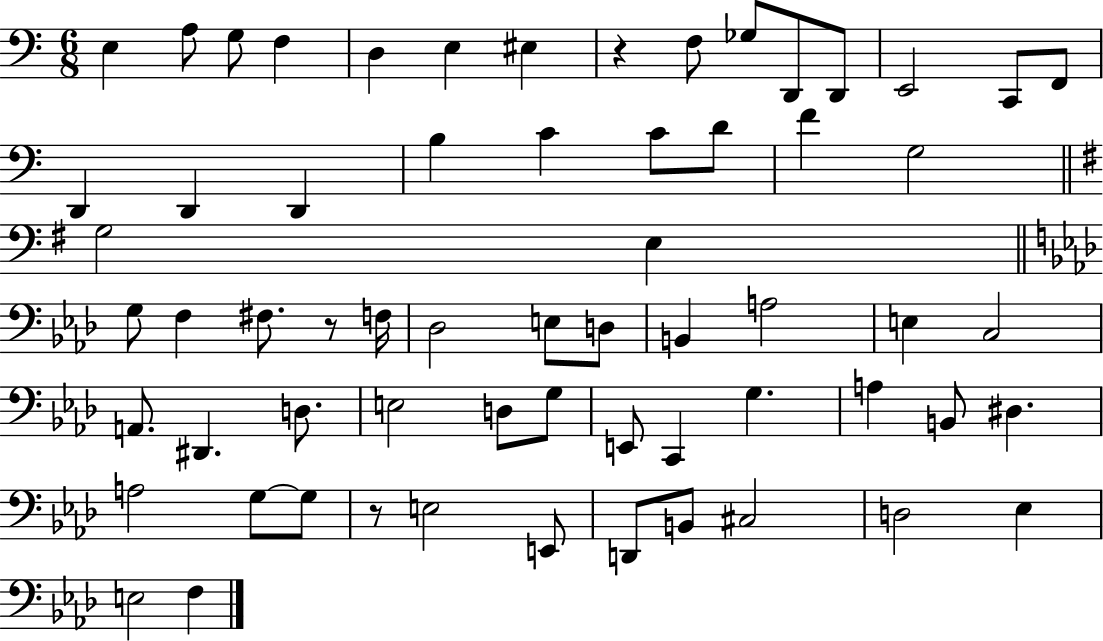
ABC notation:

X:1
T:
M:6/8
L:1/8
K:C clef=bass
E,2 A, G, F,2 | D,2 E,2 ^E,2 | z2 F, _G, D,, D,, | E,,4 C,, F,, |
D,,2 D,,2 D,,2 | B,2 C2 C D | F2 G,4 ||
K:Em clef=bass
G,4 E,2 ||
K:Ab clef=bass
G, F,2 ^F,3/2 z =F,/2 | D,4 =E, =D, | =B,,2 =A,4 | =E,2 C,4 |
=A,,3/2 ^D,,3 =D,3/2 | =E,4 =D, G, | =E,, C,,2 G,3 | =A,2 =B,, ^D,3 |
=A,4 G,- G, | z =E,4 =E,, | =D,, =B,, ^C,4 | =D,4 E,2 |
=E,4 F,2 |]